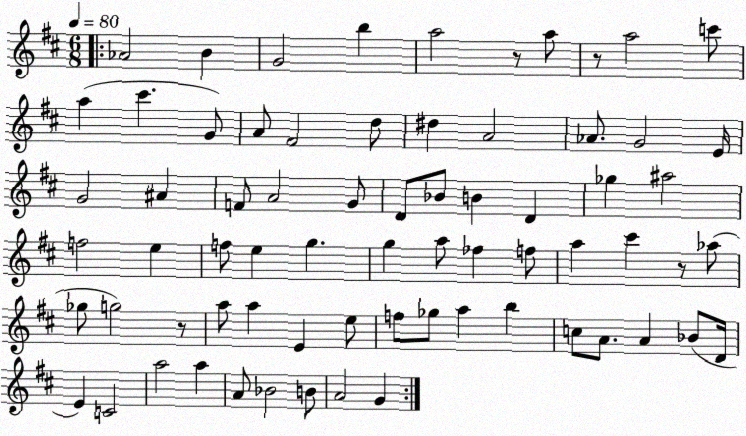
X:1
T:
M:6/8
L:1/8
Q:1/4=80
K:D
|: _A4 B2 | G4 b2 | a4 z a | z a4 =c' |
(a2 c'3 G) | A F4 d | ^d2 A4 | _A3/2 G4 E/2 |
G4 ^A2 | =F A4 G | D _B =B2 D2 | _g2 ^a4 |
=f4 e2 | =f e2 g3 | g2 a _f2 =f | a2 c'2 z (_a |
_g =g4) z | a a2 E2 e | =f _g a2 b2 | =c A3/2 A2 (_B D/2 |
E2) =C4 | a4 a2 | A _B4 =B | A4 G2 :|